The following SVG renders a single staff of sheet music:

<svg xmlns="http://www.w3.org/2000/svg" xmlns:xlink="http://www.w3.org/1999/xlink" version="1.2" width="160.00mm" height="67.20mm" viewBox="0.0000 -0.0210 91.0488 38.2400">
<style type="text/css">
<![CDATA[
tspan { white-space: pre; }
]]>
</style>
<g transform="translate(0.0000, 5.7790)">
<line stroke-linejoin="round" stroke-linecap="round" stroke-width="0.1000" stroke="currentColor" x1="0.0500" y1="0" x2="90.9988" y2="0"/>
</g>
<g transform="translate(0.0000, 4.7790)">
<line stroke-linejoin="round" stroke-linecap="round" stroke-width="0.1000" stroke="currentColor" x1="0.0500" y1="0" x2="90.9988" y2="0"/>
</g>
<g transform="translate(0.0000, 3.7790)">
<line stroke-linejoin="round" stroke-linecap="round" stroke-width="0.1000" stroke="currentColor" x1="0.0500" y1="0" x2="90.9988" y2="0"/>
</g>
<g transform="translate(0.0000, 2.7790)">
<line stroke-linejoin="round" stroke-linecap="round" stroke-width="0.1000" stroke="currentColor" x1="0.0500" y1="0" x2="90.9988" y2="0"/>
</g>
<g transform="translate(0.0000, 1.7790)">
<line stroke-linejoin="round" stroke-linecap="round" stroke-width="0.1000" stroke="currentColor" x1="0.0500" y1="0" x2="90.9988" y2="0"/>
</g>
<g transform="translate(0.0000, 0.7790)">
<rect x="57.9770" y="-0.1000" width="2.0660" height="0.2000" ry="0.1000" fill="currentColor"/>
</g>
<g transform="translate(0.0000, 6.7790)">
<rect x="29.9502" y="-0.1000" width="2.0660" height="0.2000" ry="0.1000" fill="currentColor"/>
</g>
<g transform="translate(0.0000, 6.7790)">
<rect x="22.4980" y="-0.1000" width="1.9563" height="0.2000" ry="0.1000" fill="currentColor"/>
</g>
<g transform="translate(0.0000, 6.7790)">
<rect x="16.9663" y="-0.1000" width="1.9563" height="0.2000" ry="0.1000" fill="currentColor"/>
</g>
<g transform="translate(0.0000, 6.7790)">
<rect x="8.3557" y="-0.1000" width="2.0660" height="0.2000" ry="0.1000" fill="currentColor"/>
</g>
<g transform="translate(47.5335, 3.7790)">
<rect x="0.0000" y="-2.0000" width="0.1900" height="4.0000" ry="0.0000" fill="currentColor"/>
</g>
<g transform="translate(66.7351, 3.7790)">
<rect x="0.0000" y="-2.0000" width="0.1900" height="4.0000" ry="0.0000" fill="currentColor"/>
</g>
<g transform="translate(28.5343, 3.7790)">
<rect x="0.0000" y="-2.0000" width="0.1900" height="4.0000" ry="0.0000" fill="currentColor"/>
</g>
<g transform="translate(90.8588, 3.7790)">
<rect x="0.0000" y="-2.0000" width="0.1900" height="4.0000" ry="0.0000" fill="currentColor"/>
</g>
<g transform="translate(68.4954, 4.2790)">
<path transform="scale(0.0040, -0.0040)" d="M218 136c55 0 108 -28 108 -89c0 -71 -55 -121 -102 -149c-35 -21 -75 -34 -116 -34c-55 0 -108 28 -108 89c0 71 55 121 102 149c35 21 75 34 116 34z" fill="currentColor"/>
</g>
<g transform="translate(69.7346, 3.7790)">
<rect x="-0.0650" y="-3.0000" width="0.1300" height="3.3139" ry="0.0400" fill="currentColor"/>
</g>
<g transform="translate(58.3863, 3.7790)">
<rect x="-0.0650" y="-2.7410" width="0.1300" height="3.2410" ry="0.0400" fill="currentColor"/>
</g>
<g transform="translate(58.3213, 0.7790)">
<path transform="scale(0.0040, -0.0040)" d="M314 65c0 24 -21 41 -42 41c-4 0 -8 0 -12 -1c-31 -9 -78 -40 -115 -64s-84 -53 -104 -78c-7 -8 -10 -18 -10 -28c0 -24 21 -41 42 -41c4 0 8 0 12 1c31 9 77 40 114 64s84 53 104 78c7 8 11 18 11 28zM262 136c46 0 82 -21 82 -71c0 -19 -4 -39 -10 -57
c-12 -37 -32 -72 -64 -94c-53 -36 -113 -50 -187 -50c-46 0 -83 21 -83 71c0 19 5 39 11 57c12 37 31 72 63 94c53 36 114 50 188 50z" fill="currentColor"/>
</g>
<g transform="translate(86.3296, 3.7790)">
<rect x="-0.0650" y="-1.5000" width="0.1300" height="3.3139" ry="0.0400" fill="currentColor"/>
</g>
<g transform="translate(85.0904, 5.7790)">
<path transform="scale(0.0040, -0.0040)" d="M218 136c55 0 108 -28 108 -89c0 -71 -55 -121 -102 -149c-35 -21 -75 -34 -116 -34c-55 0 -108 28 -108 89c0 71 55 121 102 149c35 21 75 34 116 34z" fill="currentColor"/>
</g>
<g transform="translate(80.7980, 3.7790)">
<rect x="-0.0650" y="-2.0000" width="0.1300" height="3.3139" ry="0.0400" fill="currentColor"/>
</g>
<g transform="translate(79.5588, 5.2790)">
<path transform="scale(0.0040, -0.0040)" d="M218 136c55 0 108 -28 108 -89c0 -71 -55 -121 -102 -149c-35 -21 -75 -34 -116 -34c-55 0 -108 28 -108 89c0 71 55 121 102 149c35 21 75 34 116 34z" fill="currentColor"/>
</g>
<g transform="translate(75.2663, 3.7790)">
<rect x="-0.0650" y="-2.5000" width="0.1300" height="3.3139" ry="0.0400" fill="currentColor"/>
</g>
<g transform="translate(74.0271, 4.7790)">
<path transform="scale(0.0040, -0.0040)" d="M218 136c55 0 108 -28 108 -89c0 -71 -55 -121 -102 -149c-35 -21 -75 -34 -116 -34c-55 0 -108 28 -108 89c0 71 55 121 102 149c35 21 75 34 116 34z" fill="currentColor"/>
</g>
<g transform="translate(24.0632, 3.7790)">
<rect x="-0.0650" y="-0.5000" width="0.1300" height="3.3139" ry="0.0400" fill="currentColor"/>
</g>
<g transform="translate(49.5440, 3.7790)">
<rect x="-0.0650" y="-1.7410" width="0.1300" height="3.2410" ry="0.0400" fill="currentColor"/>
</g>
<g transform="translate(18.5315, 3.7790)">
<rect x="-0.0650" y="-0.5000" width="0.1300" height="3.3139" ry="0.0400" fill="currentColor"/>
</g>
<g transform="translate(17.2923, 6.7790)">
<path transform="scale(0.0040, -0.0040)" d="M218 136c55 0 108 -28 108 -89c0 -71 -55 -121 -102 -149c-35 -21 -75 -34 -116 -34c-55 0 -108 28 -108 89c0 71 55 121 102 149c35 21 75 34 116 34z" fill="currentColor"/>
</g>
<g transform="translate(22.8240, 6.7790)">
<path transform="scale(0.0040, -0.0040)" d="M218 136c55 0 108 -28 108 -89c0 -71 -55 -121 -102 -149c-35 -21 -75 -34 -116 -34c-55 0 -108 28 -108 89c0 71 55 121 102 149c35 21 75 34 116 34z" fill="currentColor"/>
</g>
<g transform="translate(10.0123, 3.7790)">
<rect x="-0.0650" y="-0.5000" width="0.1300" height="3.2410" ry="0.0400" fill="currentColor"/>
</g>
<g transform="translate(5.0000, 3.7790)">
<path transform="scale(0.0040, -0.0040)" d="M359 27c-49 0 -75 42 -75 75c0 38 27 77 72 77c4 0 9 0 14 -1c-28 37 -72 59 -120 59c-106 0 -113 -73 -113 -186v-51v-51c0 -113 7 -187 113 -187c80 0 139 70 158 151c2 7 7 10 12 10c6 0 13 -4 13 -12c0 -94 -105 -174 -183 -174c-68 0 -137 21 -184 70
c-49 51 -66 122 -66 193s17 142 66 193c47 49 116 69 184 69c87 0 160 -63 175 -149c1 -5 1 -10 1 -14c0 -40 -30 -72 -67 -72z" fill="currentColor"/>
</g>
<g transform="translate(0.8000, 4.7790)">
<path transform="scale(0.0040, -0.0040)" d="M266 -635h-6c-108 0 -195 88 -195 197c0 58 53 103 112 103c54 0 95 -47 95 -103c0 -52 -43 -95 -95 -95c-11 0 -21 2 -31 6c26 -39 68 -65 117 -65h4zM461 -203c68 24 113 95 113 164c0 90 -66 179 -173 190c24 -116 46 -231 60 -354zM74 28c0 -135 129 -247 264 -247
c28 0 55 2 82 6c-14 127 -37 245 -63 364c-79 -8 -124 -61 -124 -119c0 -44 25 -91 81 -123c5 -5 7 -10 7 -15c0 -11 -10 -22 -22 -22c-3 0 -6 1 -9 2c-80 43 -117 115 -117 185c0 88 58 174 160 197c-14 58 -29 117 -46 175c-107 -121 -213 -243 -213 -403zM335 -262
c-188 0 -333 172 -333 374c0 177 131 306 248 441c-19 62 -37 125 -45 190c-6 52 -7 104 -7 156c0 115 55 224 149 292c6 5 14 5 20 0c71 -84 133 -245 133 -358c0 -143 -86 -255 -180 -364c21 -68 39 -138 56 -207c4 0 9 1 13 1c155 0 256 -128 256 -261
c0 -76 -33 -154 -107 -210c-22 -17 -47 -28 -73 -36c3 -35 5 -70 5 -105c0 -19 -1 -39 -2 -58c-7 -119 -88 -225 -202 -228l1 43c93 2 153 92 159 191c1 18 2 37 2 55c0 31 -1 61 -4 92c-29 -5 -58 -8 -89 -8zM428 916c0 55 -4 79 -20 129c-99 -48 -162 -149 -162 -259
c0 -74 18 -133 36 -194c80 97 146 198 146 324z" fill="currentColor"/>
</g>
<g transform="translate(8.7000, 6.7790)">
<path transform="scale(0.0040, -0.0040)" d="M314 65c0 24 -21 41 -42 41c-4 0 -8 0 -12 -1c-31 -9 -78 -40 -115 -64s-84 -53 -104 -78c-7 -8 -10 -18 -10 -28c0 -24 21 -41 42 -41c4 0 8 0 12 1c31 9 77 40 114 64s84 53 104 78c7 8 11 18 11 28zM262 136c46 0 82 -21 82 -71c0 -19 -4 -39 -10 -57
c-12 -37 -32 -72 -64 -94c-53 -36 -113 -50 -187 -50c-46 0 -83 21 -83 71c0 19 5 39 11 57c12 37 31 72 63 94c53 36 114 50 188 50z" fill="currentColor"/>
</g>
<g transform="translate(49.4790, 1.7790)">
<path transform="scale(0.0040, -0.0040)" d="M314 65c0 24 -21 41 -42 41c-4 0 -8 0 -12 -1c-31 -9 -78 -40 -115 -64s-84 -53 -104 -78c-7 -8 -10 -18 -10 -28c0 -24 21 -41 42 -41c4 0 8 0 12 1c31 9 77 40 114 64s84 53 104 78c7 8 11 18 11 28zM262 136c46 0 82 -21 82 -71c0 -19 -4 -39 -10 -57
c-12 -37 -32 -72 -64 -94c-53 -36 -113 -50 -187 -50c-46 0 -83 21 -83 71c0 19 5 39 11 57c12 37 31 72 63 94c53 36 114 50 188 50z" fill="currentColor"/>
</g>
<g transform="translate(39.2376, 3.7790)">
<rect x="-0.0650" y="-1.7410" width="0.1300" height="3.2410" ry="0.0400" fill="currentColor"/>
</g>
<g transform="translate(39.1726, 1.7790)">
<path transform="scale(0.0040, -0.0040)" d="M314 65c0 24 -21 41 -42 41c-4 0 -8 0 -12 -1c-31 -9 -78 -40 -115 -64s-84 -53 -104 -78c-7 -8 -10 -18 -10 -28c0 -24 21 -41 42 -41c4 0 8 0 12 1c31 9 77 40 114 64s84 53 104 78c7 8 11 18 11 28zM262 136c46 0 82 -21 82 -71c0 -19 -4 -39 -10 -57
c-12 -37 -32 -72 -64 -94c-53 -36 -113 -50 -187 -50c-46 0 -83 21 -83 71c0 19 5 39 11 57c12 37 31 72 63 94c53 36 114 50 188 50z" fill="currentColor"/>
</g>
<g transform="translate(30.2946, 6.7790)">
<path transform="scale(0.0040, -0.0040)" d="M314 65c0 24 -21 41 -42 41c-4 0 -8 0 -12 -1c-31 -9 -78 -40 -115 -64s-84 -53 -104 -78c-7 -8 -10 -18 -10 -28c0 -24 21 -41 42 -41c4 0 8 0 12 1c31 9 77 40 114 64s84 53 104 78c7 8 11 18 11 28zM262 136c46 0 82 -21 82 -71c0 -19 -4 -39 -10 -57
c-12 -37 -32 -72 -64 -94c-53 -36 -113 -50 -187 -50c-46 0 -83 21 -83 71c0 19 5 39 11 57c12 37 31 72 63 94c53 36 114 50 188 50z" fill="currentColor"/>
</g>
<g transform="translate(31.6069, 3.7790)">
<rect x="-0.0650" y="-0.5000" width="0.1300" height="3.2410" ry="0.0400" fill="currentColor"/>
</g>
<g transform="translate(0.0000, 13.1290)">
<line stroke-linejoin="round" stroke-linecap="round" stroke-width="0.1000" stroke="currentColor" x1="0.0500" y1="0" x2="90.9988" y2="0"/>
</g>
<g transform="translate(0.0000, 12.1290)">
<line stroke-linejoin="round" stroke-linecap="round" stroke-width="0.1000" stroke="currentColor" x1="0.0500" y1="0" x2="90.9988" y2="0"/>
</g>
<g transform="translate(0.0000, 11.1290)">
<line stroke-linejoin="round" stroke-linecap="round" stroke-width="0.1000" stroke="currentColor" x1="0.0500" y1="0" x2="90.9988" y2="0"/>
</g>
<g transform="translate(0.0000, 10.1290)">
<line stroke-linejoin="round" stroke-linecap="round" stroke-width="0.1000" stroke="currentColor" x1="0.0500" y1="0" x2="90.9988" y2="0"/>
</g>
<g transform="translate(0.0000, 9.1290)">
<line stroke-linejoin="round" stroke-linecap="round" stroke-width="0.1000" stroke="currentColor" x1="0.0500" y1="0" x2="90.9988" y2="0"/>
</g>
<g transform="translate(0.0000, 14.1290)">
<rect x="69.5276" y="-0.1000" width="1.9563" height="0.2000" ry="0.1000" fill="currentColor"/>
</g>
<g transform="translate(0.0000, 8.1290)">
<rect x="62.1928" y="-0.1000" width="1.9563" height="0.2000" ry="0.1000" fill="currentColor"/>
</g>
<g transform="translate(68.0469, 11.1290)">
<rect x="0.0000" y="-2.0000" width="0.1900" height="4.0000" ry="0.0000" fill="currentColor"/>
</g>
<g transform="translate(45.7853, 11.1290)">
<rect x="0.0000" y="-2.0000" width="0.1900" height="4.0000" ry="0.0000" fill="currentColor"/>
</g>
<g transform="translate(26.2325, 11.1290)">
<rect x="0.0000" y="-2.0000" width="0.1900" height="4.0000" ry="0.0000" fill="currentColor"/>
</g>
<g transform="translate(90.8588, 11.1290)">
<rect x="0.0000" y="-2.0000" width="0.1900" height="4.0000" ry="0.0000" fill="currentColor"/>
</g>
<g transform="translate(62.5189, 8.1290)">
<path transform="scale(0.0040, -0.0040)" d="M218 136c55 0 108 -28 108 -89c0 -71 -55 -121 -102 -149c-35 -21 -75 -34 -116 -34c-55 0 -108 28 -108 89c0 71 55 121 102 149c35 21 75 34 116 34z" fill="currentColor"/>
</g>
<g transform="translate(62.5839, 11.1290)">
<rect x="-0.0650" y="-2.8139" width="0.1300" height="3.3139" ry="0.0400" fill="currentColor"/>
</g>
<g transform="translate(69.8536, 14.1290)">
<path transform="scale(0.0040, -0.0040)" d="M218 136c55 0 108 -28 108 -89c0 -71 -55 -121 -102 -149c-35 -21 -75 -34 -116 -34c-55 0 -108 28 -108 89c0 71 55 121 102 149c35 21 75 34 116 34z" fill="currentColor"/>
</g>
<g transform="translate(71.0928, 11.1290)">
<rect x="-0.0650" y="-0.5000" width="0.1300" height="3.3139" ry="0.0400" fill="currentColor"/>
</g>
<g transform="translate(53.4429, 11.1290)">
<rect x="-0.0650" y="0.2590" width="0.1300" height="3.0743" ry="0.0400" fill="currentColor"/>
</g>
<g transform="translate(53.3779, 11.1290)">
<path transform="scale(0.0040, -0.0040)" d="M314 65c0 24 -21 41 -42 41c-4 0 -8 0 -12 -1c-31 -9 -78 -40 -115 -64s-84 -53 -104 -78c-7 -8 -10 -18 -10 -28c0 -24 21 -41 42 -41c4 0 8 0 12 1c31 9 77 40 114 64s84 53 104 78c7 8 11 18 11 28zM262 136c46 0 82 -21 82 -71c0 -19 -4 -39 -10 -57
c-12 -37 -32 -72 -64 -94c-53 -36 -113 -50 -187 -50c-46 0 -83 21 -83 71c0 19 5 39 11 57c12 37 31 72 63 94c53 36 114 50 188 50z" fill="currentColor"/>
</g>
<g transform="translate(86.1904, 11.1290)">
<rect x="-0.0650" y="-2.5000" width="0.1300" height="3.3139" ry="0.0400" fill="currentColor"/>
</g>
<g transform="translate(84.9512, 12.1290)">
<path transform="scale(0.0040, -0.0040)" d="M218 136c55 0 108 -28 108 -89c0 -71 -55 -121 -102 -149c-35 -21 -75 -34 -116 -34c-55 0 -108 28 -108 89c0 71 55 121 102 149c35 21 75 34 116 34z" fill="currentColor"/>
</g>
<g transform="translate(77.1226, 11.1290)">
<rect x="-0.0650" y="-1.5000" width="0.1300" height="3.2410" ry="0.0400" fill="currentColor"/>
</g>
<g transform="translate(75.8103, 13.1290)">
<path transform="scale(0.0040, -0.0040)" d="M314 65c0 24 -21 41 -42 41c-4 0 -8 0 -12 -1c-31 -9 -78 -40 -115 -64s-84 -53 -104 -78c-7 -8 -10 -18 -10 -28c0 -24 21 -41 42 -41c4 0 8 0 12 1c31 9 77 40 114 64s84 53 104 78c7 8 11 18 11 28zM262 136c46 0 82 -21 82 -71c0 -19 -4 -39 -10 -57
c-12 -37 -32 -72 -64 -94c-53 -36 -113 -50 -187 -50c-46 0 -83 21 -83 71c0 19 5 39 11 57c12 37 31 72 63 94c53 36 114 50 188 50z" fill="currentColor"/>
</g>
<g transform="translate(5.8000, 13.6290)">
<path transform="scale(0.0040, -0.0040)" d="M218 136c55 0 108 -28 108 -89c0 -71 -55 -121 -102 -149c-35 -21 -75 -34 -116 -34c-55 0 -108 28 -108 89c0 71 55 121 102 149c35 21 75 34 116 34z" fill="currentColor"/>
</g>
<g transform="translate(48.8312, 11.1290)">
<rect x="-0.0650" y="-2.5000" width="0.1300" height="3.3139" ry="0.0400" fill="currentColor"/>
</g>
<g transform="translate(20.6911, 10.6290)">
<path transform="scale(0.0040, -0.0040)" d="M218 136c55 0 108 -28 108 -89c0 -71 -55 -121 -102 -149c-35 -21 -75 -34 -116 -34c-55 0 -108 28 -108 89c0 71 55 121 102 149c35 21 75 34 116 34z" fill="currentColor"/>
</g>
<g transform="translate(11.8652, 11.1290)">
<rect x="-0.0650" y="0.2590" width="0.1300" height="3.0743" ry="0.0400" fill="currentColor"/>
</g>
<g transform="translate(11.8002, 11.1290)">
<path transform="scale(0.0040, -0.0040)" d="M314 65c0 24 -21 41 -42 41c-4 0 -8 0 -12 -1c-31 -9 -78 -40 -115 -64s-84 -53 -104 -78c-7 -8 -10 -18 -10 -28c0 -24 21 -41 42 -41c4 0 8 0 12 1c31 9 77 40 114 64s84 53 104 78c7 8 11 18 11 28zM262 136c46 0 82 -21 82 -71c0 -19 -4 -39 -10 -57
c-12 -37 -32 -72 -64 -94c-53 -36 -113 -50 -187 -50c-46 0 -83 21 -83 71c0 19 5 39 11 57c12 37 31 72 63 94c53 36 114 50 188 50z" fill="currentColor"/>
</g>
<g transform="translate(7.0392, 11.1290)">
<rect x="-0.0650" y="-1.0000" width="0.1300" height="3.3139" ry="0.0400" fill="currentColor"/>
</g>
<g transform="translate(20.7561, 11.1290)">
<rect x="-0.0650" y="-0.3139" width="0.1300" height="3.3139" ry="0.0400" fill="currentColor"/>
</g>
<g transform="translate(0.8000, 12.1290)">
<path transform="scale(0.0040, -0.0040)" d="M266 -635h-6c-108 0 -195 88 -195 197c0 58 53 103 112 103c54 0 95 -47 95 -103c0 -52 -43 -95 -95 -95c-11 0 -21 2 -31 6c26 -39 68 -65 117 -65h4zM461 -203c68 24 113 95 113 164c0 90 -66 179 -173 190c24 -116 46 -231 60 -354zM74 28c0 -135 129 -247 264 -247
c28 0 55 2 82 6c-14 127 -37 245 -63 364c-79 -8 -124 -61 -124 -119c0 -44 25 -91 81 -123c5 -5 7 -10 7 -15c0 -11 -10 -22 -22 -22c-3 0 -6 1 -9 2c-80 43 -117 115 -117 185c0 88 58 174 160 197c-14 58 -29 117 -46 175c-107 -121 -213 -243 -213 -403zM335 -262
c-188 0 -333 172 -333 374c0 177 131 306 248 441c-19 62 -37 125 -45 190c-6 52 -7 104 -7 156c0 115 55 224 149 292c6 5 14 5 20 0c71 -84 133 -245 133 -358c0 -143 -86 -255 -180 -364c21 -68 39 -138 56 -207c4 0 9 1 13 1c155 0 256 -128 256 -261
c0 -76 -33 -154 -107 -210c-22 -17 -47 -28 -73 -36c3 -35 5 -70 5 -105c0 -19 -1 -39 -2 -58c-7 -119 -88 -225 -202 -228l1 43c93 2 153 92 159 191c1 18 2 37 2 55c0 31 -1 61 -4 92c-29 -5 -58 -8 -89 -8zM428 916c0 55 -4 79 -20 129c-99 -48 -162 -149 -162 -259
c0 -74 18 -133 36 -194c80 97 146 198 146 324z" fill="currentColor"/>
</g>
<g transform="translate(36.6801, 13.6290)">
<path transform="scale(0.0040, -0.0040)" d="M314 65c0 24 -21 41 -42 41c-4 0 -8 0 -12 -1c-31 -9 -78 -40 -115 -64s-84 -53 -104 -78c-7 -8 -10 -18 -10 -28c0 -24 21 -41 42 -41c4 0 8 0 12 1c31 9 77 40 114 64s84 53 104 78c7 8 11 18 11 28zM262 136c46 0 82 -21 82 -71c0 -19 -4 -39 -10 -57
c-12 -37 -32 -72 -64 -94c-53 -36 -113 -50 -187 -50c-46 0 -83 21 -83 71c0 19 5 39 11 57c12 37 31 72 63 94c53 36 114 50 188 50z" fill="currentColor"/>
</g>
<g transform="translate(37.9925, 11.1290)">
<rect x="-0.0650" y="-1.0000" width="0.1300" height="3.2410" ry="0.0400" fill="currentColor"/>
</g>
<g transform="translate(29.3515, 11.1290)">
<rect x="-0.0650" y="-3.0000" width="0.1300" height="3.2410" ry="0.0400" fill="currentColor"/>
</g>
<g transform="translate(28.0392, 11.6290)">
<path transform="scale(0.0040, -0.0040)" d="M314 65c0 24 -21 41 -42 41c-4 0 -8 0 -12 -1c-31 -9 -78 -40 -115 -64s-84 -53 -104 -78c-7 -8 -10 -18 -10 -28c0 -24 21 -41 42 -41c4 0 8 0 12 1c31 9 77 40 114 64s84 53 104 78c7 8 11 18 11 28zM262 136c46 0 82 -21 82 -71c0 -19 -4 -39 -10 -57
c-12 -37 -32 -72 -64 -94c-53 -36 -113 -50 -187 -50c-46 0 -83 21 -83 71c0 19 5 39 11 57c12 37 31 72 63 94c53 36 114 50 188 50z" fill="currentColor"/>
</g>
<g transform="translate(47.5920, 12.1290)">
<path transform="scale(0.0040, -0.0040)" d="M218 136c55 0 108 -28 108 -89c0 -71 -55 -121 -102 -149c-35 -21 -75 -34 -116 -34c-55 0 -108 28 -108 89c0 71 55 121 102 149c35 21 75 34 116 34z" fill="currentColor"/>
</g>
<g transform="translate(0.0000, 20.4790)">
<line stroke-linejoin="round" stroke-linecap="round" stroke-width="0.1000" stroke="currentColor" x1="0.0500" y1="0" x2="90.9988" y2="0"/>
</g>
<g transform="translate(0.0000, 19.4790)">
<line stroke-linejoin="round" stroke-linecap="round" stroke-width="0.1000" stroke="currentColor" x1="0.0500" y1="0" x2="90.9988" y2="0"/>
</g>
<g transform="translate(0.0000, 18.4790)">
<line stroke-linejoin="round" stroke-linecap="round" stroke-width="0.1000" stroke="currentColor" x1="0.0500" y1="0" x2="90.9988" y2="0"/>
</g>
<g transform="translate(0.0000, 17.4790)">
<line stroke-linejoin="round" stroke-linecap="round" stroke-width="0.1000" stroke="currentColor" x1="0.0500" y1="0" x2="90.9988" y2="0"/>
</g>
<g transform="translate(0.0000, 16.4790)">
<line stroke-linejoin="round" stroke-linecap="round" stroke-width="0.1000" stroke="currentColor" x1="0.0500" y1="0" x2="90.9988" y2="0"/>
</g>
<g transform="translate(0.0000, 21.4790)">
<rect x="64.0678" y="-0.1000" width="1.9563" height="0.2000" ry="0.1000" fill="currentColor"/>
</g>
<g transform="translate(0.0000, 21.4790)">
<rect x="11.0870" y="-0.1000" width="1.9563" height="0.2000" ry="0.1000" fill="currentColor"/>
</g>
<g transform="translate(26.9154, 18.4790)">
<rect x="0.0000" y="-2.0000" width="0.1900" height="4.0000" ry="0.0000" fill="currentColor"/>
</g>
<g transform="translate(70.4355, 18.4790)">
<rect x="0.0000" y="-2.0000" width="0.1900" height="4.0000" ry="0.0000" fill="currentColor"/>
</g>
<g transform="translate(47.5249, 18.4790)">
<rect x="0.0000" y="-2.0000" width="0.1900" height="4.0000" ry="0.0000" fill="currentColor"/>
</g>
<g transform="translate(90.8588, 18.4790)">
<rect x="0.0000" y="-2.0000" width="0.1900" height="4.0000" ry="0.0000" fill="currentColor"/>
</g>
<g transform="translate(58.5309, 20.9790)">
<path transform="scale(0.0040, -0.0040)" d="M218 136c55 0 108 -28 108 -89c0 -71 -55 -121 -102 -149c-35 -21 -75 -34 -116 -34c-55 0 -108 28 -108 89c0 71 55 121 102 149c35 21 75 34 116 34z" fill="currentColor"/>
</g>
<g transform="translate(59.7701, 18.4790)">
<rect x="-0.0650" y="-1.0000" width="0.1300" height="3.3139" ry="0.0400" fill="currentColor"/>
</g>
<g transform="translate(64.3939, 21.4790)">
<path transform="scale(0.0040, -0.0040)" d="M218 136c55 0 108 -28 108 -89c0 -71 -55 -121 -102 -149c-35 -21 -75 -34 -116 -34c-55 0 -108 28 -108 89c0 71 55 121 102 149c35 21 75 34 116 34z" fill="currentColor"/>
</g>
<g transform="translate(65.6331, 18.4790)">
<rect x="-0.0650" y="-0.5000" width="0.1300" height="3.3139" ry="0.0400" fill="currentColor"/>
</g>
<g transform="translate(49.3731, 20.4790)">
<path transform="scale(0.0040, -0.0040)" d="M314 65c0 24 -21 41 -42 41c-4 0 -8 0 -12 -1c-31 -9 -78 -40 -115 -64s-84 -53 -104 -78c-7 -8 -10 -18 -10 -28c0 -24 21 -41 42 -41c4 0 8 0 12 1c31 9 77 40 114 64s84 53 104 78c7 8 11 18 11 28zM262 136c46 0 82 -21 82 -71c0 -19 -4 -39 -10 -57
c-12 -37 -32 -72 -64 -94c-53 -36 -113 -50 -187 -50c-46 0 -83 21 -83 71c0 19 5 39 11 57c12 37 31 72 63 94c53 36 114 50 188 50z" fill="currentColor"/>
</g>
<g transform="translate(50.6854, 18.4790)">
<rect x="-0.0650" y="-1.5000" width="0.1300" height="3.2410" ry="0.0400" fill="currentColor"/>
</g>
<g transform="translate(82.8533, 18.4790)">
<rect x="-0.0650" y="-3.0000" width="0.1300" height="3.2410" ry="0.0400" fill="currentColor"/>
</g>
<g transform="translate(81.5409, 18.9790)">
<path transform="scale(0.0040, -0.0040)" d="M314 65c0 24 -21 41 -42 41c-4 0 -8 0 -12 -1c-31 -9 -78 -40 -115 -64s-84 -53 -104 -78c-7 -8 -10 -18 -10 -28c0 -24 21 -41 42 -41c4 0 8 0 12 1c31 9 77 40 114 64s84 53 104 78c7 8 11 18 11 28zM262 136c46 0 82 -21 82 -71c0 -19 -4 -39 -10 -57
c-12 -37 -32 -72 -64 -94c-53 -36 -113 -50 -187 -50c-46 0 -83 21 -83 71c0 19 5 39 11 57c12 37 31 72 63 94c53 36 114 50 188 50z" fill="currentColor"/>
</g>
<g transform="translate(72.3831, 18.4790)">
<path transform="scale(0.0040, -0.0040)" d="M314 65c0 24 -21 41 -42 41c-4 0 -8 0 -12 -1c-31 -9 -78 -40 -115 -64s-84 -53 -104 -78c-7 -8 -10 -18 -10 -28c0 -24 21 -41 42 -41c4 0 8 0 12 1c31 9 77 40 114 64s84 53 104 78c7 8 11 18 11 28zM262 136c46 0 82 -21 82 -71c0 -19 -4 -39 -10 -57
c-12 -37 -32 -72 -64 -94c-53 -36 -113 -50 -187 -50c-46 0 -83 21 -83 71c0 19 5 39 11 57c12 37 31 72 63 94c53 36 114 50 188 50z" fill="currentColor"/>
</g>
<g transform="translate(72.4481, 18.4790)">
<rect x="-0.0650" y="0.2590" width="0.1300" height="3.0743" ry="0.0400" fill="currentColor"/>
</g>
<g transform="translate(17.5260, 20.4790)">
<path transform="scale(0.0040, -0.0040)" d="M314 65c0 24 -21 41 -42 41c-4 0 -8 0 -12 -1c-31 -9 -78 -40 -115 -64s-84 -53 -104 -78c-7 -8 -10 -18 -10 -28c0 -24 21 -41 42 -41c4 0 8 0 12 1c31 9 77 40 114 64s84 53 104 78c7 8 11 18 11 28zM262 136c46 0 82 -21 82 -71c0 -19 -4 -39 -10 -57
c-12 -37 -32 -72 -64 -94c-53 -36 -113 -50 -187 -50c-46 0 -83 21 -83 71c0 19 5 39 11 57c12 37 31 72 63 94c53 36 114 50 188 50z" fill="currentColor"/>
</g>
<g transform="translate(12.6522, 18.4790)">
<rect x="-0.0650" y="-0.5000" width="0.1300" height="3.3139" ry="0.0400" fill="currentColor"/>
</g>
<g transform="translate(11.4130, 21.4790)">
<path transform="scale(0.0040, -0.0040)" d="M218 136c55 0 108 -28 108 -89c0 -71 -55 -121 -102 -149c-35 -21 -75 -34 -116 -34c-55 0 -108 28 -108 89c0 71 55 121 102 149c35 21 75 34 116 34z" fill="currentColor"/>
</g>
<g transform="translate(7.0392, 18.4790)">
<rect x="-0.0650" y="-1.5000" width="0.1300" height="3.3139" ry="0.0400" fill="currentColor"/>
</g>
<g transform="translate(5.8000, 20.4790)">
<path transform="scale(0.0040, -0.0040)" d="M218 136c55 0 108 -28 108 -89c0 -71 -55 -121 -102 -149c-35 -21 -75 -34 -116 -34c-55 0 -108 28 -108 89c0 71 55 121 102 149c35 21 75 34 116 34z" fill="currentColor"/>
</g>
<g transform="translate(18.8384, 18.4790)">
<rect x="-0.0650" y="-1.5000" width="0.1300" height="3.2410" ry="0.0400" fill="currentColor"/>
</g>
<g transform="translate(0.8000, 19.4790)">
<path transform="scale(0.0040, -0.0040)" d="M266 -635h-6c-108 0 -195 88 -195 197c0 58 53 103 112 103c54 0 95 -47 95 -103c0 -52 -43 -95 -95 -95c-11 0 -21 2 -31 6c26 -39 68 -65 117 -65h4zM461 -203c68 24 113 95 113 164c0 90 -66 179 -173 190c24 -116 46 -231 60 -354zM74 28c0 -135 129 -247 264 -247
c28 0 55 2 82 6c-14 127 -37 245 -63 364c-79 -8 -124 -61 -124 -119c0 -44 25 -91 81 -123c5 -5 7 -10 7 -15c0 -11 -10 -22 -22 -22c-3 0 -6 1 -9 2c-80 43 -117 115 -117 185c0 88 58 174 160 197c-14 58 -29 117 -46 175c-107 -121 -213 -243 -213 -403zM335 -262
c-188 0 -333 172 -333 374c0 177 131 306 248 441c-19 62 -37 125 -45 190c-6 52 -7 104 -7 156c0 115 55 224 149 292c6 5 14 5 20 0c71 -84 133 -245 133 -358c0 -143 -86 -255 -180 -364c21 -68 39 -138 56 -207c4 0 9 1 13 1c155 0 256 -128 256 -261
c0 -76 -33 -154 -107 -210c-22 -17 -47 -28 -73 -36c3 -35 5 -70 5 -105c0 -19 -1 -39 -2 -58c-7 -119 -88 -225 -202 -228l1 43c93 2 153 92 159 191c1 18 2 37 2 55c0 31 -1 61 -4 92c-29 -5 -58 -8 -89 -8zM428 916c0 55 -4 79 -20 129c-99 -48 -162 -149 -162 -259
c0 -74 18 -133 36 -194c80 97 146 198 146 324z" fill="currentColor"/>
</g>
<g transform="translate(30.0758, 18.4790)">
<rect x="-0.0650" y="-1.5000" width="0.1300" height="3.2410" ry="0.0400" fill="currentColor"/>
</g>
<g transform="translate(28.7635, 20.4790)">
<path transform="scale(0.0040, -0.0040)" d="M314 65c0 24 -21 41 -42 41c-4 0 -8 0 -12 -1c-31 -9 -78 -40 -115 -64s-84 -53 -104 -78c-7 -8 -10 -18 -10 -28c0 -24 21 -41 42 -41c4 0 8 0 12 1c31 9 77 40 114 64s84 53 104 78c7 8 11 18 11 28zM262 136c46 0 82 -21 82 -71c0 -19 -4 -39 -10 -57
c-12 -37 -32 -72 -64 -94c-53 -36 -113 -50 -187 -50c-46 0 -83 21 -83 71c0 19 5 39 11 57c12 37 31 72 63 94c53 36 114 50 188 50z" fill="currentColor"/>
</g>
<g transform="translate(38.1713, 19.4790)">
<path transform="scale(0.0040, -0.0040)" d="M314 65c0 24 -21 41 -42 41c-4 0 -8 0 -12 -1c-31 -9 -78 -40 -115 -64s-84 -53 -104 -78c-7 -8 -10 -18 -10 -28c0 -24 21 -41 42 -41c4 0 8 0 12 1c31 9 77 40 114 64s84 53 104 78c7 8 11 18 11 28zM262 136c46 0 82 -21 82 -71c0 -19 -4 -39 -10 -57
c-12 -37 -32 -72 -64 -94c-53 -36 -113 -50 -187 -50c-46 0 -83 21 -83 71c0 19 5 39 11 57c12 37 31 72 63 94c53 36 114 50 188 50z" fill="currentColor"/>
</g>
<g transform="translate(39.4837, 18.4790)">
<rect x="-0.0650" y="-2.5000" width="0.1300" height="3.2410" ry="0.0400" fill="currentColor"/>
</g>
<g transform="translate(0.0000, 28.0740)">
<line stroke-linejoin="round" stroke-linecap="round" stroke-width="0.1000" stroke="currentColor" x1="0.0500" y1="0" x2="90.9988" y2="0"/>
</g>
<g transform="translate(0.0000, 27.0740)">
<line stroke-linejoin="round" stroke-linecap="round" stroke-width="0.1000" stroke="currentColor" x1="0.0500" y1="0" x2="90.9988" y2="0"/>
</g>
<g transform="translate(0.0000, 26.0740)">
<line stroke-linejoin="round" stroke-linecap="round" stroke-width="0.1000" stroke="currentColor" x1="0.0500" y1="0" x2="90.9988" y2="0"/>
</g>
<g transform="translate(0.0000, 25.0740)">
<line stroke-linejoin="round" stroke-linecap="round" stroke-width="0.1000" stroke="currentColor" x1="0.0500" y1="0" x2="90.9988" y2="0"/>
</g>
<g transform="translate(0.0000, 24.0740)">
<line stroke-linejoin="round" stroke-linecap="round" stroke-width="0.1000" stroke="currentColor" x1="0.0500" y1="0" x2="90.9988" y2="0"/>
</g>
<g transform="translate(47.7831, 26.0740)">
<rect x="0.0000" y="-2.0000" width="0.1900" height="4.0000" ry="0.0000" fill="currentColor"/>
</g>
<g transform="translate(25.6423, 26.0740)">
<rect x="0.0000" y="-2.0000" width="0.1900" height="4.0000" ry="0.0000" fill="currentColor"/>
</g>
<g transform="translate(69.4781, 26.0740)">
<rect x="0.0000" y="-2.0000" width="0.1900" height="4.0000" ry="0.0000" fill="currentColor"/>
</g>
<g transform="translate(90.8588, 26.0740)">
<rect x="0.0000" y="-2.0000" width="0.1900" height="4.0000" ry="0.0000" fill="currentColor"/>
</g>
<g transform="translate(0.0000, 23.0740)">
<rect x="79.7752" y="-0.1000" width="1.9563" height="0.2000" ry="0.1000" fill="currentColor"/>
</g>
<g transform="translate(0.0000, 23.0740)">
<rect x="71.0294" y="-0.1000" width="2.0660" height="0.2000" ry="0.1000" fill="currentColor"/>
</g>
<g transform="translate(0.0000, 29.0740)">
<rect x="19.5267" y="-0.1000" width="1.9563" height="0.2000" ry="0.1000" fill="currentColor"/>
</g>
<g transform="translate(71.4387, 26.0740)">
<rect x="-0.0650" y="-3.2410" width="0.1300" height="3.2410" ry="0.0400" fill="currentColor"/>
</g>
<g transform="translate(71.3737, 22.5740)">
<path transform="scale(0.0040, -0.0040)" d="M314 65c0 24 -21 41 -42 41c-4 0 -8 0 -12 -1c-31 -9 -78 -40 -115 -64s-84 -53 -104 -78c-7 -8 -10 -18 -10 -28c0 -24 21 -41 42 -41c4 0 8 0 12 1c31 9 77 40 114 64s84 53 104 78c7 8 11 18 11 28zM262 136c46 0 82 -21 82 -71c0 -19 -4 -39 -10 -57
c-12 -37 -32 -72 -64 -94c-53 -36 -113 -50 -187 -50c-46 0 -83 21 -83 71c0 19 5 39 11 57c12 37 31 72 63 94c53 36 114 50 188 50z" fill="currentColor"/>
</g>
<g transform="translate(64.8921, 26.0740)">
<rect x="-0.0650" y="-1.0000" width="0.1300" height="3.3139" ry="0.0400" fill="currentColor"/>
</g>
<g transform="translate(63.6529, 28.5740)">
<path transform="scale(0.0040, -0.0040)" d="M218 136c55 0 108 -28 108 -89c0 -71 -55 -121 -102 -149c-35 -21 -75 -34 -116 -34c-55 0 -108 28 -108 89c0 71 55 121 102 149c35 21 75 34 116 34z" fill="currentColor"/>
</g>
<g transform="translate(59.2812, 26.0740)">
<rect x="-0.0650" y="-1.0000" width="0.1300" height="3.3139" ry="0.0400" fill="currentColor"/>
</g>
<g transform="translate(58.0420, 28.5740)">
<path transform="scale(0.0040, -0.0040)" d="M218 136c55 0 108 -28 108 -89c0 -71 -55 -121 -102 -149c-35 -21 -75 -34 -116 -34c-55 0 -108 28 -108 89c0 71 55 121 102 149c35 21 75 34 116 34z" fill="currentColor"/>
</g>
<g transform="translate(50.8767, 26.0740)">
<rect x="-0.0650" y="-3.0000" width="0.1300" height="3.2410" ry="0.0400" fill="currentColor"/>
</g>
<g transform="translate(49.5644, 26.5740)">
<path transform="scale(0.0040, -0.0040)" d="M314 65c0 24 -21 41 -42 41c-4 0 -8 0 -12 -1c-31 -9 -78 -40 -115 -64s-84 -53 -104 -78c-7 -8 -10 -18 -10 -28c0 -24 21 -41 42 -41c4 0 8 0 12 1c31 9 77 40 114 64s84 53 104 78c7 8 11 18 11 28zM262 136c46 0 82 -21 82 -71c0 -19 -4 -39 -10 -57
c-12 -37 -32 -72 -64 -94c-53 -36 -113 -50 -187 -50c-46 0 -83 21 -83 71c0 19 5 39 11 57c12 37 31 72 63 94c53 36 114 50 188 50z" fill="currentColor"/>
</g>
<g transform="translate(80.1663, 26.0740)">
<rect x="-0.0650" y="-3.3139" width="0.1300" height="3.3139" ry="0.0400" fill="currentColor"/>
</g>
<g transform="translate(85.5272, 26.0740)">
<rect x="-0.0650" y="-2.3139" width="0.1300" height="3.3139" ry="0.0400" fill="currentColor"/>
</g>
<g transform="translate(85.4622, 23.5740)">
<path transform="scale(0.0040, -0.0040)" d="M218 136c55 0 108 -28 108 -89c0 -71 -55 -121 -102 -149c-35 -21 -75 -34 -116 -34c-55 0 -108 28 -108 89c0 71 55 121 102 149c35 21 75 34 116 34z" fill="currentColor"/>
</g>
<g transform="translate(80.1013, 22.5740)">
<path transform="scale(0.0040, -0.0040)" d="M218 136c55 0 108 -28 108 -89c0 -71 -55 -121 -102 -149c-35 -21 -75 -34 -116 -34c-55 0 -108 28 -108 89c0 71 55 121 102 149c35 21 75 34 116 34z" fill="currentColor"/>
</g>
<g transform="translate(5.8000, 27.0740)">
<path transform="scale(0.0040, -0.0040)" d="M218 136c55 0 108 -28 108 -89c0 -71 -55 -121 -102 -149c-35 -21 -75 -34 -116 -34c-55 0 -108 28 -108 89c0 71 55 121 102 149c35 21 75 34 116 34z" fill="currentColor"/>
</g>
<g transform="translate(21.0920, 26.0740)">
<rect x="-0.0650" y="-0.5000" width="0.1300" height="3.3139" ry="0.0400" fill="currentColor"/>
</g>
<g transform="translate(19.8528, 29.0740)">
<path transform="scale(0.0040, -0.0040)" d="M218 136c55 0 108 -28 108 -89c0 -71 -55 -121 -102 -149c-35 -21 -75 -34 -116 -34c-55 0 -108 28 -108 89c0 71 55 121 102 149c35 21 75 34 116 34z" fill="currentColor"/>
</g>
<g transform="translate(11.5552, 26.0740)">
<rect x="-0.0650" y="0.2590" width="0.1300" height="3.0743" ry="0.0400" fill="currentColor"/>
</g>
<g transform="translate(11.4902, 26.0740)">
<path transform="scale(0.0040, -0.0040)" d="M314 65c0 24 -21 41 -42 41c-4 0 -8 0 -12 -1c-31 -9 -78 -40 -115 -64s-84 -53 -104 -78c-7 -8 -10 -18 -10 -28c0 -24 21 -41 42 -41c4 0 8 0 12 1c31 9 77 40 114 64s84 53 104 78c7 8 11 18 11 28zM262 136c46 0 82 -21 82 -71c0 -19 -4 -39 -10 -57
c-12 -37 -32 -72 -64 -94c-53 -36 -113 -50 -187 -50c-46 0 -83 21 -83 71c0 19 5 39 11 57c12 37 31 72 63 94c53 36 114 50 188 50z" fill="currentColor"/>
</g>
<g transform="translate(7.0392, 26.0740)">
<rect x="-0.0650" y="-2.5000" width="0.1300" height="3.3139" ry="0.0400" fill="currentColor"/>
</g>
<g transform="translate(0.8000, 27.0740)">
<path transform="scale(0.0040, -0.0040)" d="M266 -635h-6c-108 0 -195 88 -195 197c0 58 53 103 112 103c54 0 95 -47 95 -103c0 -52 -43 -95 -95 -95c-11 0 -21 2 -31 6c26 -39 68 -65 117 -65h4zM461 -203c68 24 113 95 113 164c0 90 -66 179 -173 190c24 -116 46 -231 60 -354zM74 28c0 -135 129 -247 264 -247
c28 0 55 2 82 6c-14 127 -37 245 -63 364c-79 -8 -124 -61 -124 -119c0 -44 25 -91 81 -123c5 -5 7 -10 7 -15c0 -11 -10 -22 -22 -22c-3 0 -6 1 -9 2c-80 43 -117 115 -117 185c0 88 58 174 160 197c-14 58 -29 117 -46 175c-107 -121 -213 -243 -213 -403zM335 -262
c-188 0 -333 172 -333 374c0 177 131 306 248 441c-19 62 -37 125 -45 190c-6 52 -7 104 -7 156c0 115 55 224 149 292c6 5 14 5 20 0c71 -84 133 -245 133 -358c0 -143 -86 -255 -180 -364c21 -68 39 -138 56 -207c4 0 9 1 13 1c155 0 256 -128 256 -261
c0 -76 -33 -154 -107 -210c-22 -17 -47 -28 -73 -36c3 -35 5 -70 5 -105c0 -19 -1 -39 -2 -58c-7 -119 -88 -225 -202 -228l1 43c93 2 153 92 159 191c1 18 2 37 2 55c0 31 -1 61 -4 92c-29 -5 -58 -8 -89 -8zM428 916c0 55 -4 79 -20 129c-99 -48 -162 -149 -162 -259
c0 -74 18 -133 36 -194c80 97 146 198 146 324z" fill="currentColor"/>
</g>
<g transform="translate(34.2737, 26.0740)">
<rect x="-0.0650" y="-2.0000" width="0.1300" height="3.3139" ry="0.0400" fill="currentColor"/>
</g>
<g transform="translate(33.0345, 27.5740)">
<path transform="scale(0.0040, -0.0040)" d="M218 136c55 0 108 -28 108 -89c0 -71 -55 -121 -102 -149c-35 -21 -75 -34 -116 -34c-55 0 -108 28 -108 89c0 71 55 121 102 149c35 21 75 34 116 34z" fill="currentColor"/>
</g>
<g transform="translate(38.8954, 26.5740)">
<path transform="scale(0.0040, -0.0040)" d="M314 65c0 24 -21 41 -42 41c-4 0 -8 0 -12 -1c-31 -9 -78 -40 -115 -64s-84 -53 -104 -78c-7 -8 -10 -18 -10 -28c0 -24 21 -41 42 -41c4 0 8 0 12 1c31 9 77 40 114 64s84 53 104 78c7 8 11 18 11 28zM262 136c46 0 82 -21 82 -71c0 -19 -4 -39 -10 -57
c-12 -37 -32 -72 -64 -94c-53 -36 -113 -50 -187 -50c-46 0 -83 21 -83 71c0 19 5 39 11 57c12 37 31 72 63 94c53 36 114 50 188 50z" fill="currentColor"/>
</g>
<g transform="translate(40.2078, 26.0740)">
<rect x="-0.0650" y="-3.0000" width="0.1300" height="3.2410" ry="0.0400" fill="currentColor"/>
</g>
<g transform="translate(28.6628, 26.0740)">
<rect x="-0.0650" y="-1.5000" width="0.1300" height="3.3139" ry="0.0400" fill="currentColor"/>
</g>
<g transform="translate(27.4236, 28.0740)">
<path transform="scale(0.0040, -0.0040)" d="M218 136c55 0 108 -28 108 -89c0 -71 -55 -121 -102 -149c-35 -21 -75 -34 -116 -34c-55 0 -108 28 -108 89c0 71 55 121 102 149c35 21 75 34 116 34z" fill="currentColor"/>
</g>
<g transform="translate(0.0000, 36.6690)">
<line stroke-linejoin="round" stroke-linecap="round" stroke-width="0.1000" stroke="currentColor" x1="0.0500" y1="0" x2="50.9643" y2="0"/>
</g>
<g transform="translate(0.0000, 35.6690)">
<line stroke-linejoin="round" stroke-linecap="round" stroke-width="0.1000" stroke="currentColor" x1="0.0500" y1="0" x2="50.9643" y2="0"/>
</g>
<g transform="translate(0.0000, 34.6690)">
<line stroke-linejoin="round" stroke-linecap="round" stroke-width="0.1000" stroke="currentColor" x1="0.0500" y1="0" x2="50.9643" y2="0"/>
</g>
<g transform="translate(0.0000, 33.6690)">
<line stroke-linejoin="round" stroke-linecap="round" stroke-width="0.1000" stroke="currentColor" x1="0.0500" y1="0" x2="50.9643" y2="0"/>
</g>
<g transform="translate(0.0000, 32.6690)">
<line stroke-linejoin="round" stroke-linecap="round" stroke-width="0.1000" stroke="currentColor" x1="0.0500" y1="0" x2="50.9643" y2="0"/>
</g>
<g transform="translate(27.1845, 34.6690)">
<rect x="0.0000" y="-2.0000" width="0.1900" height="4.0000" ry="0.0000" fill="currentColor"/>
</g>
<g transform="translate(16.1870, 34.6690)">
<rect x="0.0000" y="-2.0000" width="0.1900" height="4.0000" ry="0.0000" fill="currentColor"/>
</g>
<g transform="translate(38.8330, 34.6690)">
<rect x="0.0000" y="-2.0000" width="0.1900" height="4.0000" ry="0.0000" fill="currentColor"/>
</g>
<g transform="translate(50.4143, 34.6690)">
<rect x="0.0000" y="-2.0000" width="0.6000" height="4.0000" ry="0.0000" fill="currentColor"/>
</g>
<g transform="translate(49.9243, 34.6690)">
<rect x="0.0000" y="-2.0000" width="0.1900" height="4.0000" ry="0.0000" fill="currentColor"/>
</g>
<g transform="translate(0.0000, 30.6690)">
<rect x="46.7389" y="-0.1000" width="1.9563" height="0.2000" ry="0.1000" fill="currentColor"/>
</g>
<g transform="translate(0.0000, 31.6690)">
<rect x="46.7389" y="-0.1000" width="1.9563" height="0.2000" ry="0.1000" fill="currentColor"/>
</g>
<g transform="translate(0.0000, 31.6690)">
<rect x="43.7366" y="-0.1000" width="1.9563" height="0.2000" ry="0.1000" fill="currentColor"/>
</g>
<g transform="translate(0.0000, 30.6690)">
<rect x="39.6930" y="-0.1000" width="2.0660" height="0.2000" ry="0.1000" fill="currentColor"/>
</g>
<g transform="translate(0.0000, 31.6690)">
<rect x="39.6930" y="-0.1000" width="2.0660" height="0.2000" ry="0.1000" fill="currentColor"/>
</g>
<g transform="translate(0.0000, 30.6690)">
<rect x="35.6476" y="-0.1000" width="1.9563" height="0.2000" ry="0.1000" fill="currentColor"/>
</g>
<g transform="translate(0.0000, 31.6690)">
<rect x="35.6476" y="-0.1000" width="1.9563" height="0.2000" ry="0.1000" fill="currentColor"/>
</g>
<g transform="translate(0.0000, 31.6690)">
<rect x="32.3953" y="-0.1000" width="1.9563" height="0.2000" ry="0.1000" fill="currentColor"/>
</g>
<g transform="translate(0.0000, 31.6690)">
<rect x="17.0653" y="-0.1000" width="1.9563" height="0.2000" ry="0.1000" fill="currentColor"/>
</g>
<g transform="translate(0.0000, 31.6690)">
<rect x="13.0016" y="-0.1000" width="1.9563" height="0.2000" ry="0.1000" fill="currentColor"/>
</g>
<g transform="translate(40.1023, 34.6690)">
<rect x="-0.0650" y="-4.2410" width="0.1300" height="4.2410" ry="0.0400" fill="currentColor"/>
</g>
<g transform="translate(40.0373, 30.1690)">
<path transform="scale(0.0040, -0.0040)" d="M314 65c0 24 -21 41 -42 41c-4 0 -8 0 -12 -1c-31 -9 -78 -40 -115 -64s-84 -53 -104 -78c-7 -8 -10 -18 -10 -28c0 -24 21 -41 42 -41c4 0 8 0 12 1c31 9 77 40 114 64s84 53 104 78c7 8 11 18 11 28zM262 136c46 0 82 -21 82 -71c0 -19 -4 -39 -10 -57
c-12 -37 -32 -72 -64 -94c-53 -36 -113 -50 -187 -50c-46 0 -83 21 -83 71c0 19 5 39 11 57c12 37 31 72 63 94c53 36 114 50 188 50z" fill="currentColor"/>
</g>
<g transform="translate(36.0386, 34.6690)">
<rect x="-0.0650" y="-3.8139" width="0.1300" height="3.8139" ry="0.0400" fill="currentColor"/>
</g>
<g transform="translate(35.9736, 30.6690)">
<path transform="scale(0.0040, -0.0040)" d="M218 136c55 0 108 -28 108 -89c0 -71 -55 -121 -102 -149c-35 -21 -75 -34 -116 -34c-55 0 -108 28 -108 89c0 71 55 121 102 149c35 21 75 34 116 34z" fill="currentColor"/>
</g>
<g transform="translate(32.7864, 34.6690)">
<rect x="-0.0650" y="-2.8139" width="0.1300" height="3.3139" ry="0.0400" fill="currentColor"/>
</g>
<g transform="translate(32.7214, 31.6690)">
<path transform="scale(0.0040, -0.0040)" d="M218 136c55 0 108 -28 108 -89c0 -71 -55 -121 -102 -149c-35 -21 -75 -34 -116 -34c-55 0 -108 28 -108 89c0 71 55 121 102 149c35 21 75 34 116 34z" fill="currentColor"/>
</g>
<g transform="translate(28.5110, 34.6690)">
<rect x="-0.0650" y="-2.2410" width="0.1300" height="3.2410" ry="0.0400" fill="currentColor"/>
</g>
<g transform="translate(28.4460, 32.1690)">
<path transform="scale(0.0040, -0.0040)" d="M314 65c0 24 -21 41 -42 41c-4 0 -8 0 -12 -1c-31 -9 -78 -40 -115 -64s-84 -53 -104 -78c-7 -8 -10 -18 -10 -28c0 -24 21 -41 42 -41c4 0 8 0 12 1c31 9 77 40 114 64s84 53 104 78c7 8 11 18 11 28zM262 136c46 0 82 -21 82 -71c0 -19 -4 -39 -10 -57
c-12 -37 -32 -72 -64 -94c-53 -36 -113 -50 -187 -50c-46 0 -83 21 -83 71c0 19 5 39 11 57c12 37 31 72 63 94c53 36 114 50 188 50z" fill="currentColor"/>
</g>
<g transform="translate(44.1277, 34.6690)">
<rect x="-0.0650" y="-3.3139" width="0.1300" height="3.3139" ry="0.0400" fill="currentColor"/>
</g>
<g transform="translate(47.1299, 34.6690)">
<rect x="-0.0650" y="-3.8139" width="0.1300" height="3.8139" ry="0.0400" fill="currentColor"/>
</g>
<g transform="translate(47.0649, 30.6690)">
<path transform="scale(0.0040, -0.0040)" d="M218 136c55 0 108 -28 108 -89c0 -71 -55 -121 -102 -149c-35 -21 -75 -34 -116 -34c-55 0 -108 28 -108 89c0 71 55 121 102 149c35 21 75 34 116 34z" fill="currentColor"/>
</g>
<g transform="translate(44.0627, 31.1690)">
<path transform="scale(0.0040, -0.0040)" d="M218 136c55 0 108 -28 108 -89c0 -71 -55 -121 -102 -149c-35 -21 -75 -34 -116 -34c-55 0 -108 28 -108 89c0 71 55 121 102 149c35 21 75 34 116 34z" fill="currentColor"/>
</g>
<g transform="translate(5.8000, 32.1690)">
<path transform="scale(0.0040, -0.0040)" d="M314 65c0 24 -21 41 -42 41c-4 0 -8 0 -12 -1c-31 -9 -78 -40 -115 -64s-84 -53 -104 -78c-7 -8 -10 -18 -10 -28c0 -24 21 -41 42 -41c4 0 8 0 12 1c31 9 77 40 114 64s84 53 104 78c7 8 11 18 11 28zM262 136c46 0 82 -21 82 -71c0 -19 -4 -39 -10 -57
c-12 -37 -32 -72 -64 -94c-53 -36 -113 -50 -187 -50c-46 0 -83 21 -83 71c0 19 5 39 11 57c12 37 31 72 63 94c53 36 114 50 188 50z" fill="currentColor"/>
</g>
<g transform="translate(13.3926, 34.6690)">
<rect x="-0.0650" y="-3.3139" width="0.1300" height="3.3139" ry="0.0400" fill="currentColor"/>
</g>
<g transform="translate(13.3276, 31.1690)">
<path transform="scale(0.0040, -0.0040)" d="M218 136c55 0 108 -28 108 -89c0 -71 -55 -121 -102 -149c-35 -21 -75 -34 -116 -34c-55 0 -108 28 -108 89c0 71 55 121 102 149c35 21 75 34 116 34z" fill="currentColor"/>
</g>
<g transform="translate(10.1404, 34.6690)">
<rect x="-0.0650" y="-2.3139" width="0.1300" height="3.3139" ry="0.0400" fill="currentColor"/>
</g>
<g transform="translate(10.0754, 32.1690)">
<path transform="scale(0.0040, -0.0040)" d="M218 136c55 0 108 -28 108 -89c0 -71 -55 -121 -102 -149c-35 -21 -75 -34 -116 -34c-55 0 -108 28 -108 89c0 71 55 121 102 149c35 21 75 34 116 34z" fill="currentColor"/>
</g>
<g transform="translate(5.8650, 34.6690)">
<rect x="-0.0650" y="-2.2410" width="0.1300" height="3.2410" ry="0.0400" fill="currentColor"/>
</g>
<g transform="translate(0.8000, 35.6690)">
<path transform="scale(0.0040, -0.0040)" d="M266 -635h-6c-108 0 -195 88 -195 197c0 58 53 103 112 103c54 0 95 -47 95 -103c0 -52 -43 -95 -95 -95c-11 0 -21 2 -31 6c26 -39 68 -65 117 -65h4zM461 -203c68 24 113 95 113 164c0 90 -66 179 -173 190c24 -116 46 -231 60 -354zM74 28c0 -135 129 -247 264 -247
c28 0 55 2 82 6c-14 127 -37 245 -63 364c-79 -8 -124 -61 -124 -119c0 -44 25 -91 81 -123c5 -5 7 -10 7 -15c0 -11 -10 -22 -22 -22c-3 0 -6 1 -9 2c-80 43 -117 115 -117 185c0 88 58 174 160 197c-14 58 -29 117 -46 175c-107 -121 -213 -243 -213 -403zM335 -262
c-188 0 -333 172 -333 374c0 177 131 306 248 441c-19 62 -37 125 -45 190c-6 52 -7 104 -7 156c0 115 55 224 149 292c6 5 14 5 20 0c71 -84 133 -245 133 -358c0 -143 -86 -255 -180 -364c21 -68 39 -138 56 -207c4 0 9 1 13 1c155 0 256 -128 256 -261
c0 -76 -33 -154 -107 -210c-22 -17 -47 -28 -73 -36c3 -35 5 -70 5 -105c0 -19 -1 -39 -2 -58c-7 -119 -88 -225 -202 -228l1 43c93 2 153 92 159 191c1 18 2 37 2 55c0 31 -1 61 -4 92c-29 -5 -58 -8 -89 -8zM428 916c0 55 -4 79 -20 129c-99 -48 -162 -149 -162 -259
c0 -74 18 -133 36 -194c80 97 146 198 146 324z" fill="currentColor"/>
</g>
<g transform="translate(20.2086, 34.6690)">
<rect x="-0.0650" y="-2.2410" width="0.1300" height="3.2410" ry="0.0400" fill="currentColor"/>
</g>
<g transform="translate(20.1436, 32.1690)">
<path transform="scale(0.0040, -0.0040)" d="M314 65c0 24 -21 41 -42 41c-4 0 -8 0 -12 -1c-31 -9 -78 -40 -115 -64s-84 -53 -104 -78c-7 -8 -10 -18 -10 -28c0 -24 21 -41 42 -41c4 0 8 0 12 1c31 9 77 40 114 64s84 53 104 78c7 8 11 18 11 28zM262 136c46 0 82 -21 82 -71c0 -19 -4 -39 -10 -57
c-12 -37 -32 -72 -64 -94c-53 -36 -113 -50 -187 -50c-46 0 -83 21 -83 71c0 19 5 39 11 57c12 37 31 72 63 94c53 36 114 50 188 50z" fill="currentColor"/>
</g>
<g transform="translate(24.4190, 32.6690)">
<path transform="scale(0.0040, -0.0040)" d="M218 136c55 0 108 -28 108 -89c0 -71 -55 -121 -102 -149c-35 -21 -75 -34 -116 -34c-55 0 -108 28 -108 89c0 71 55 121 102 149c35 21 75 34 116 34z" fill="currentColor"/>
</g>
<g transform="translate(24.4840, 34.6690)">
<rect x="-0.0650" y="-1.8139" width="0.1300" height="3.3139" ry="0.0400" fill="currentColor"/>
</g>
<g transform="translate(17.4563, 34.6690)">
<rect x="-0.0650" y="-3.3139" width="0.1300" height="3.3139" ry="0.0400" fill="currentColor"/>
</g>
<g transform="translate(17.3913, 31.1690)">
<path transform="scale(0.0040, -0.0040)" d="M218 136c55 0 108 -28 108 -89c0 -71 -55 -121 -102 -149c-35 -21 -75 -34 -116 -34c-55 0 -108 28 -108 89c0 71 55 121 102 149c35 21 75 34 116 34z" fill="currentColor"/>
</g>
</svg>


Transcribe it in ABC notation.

X:1
T:
M:C
L:1/8
K:C
C4 C2 C2 | C4 f4 | f4 a4 | A2 G2 F2 E2 |
D2 B4 c2 | A4 D4 | G2 B4 a2 | C2 E4 G2 |
E2 C2 E4 | E4 G4 | E4 D2 C2 | B4 A4 |
G2 B4 C2 | E2 F2 A4 | A4 D2 D2 | b4 b2 g2 |
g4 g2 b2 | b2 g4 f2 | g4 a2 c'2 | d'4 b2 c'2 |]